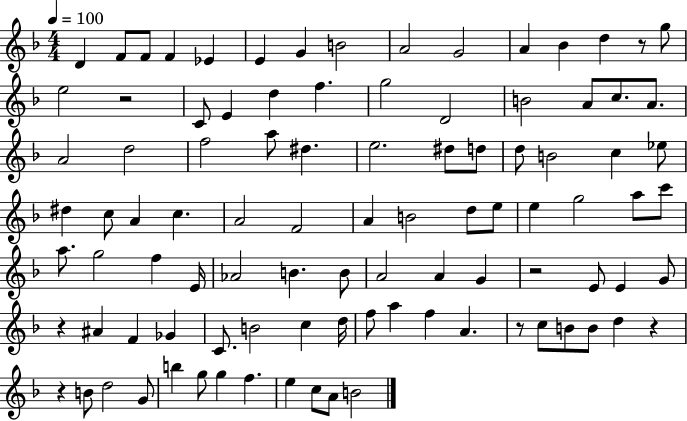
{
  \clef treble
  \numericTimeSignature
  \time 4/4
  \key f \major
  \tempo 4 = 100
  d'4 f'8 f'8 f'4 ees'4 | e'4 g'4 b'2 | a'2 g'2 | a'4 bes'4 d''4 r8 g''8 | \break e''2 r2 | c'8 e'4 d''4 f''4. | g''2 d'2 | b'2 a'8 c''8. a'8. | \break a'2 d''2 | f''2 a''8 dis''4. | e''2. dis''8 d''8 | d''8 b'2 c''4 ees''8 | \break dis''4 c''8 a'4 c''4. | a'2 f'2 | a'4 b'2 d''8 e''8 | e''4 g''2 a''8 c'''8 | \break a''8. g''2 f''4 e'16 | aes'2 b'4. b'8 | a'2 a'4 g'4 | r2 e'8 e'4 g'8 | \break r4 ais'4 f'4 ges'4 | c'8. b'2 c''4 d''16 | f''8 a''4 f''4 a'4. | r8 c''8 b'8 b'8 d''4 r4 | \break r4 b'8 d''2 g'8 | b''4 g''8 g''4 f''4. | e''4 c''8 a'8 b'2 | \bar "|."
}